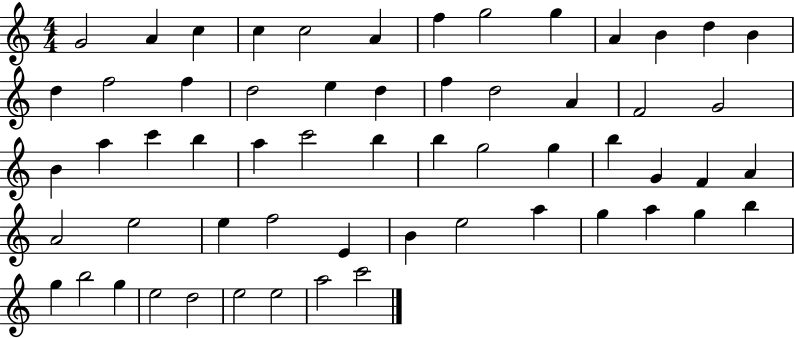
G4/h A4/q C5/q C5/q C5/h A4/q F5/q G5/h G5/q A4/q B4/q D5/q B4/q D5/q F5/h F5/q D5/h E5/q D5/q F5/q D5/h A4/q F4/h G4/h B4/q A5/q C6/q B5/q A5/q C6/h B5/q B5/q G5/h G5/q B5/q G4/q F4/q A4/q A4/h E5/h E5/q F5/h E4/q B4/q E5/h A5/q G5/q A5/q G5/q B5/q G5/q B5/h G5/q E5/h D5/h E5/h E5/h A5/h C6/h